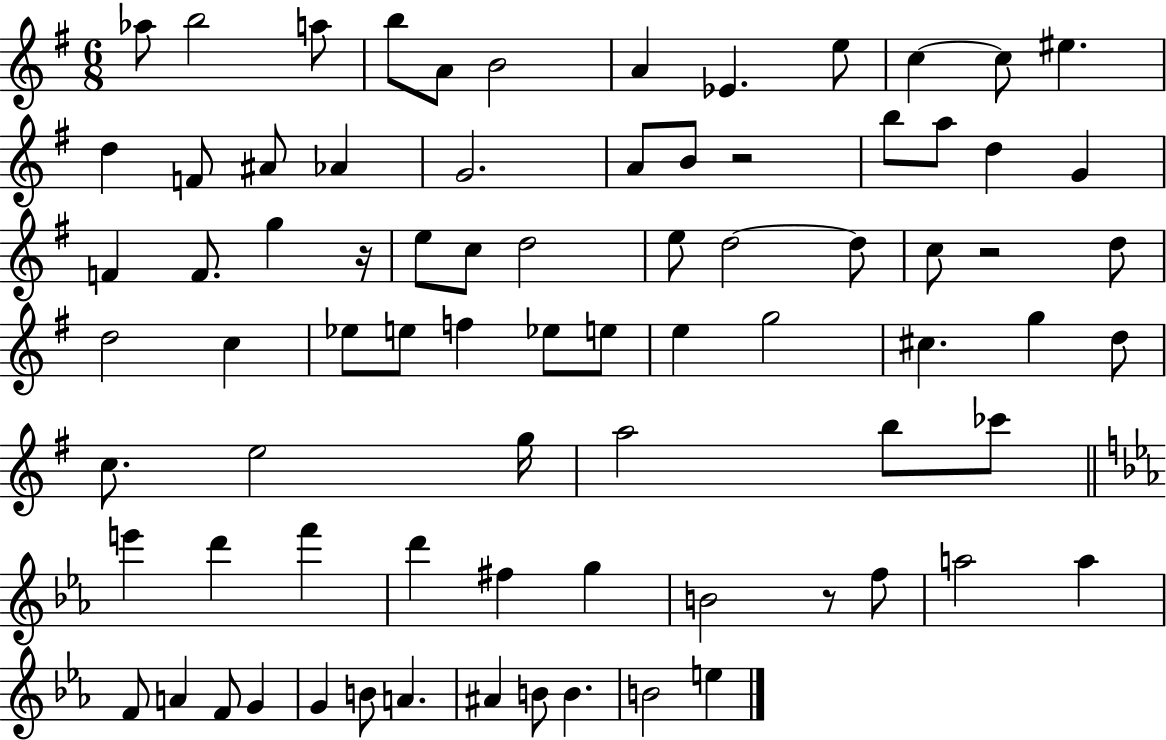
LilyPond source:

{
  \clef treble
  \numericTimeSignature
  \time 6/8
  \key g \major
  aes''8 b''2 a''8 | b''8 a'8 b'2 | a'4 ees'4. e''8 | c''4~ c''8 eis''4. | \break d''4 f'8 ais'8 aes'4 | g'2. | a'8 b'8 r2 | b''8 a''8 d''4 g'4 | \break f'4 f'8. g''4 r16 | e''8 c''8 d''2 | e''8 d''2~ d''8 | c''8 r2 d''8 | \break d''2 c''4 | ees''8 e''8 f''4 ees''8 e''8 | e''4 g''2 | cis''4. g''4 d''8 | \break c''8. e''2 g''16 | a''2 b''8 ces'''8 | \bar "||" \break \key ees \major e'''4 d'''4 f'''4 | d'''4 fis''4 g''4 | b'2 r8 f''8 | a''2 a''4 | \break f'8 a'4 f'8 g'4 | g'4 b'8 a'4. | ais'4 b'8 b'4. | b'2 e''4 | \break \bar "|."
}